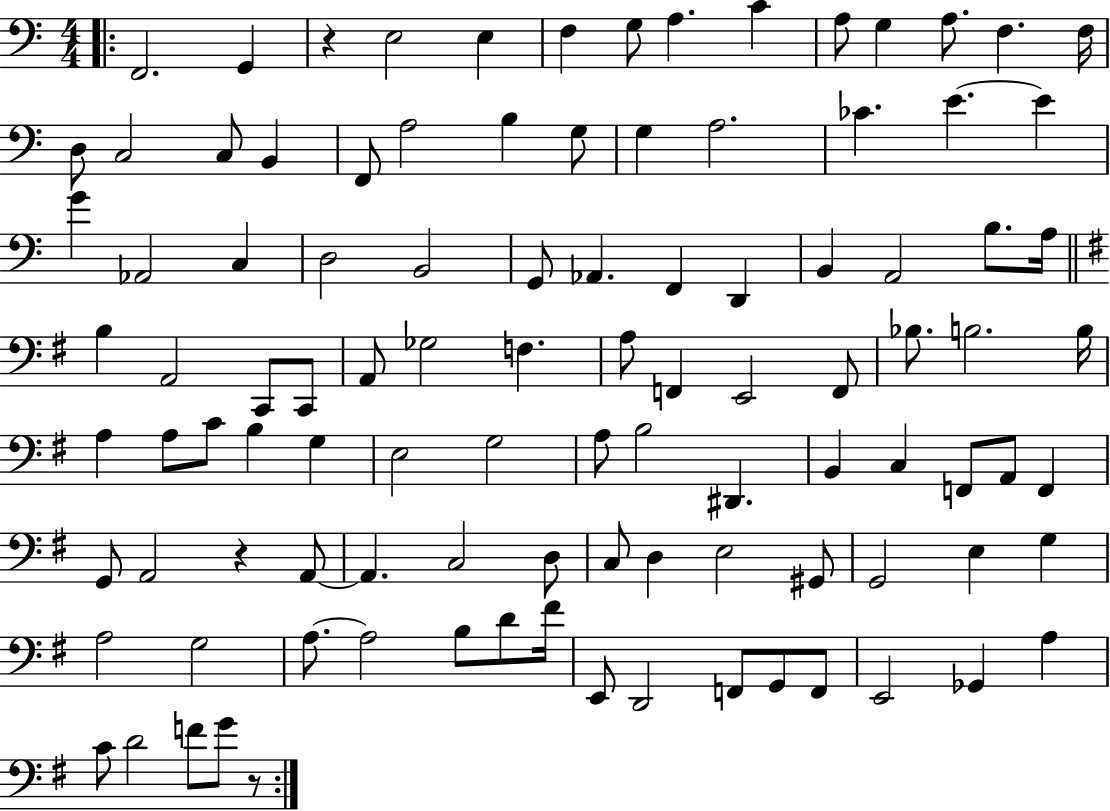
F2/h. G2/q R/q E3/h E3/q F3/q G3/e A3/q. C4/q A3/e G3/q A3/e. F3/q. F3/s D3/e C3/h C3/e B2/q F2/e A3/h B3/q G3/e G3/q A3/h. Cb4/q. E4/q. E4/q G4/q Ab2/h C3/q D3/h B2/h G2/e Ab2/q. F2/q D2/q B2/q A2/h B3/e. A3/s B3/q A2/h C2/e C2/e A2/e Gb3/h F3/q. A3/e F2/q E2/h F2/e Bb3/e. B3/h. B3/s A3/q A3/e C4/e B3/q G3/q E3/h G3/h A3/e B3/h D#2/q. B2/q C3/q F2/e A2/e F2/q G2/e A2/h R/q A2/e A2/q. C3/h D3/e C3/e D3/q E3/h G#2/e G2/h E3/q G3/q A3/h G3/h A3/e. A3/h B3/e D4/e F#4/s E2/e D2/h F2/e G2/e F2/e E2/h Gb2/q A3/q C4/e D4/h F4/e G4/e R/e